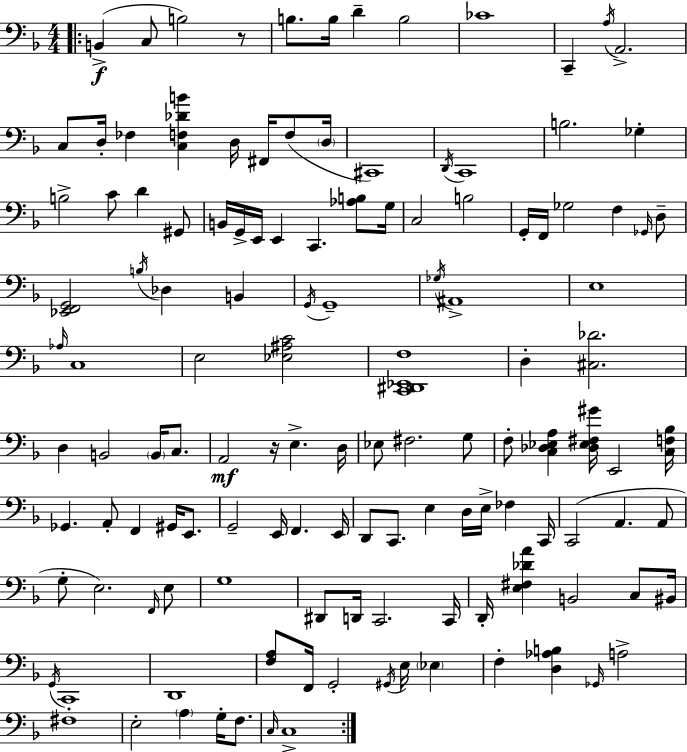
{
  \clef bass
  \numericTimeSignature
  \time 4/4
  \key f \major
  \repeat volta 2 { \bar ".|:" b,4->(\f c8 b2) r8 | b8. b16 d'4-- b2 | ces'1 | c,4-- \acciaccatura { a16 } a,2.-> | \break c8 d16-. fes4 <c f des' b'>4 d16 fis,16 f8( \parenthesize d16 | cis,1) | \acciaccatura { d,16 } c,1 | b2. ges4-. | \break b2-> c'8 d'4 gis,8 | b,16 g,16-> e,16 e,4 c,4. <aes b>8 g16 | c2 b2 | g,16-. f,16 ges2 f4 \grace { ges,16 } d8-- | \break <ees, f, g,>2 \acciaccatura { b16 } des4 b,4 | \acciaccatura { g,16 } g,1-- | \acciaccatura { ges16 } ais,1-> | e1 | \break \grace { aes16 } c1 | e2 <ees ais c'>2 | <c, dis, ees, f>1 | d4-. <cis des'>2. | \break d4 b,2 \parenthesize b,16 c8. | a,2\mf r16 e4.-> d16 | ees8 fis2. g8 | f8-. <c des ees a>4 <des ees fis gis'>16 e,2 <c f bes>16 | \break ges,4. a,8-. f,4 gis,16 e,8. | g,2-- e,16 f,4. e,16 | d,8 c,8. e4 d16 e16-> fes4 c,16 | c,2( a,4. a,8 | \break g8-. e2.) \grace { f,16 } e8 | g1 | dis,8 d,16 c,2. c,16 | d,16-. <e fis des' a'>4 b,2 c8 bis,16 | \break \acciaccatura { g,16 } c,1 | d,1 | <f a>8 f,16 g,2-. \acciaccatura { gis,16 } e16 \parenthesize ees4 | f4-. <d aes b>4 \grace { ges,16 } a2-> | \break fis1-. | e2-. \parenthesize a4 g16-. f8. | \grace { c16 } c1-> | }
}